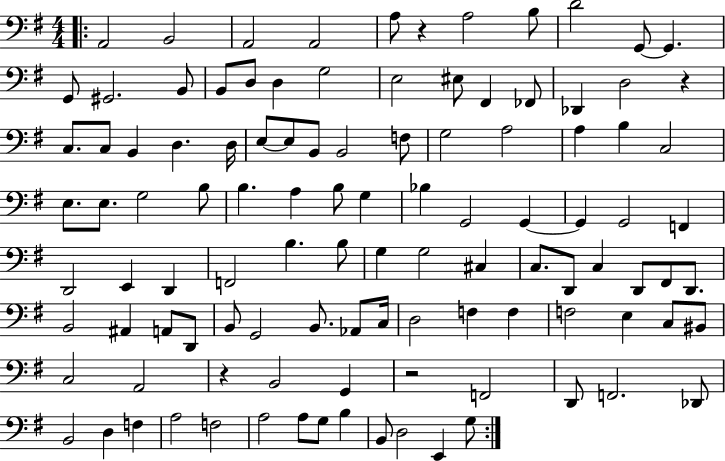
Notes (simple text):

A2/h B2/h A2/h A2/h A3/e R/q A3/h B3/e D4/h G2/e G2/q. G2/e G#2/h. B2/e B2/e D3/e D3/q G3/h E3/h E#3/e F#2/q Fb2/e Db2/q D3/h R/q C3/e. C3/e B2/q D3/q. D3/s E3/e E3/e B2/e B2/h F3/e G3/h A3/h A3/q B3/q C3/h E3/e. E3/e. G3/h B3/e B3/q. A3/q B3/e G3/q Bb3/q G2/h G2/q G2/q G2/h F2/q D2/h E2/q D2/q F2/h B3/q. B3/e G3/q G3/h C#3/q C3/e. D2/e C3/q D2/e F#2/e D2/e. B2/h A#2/q A2/e D2/e B2/e G2/h B2/e. Ab2/e C3/s D3/h F3/q F3/q F3/h E3/q C3/e B#2/e C3/h A2/h R/q B2/h G2/q R/h F2/h D2/e F2/h. Db2/e B2/h D3/q F3/q A3/h F3/h A3/h A3/e G3/e B3/q B2/e D3/h E2/q G3/e